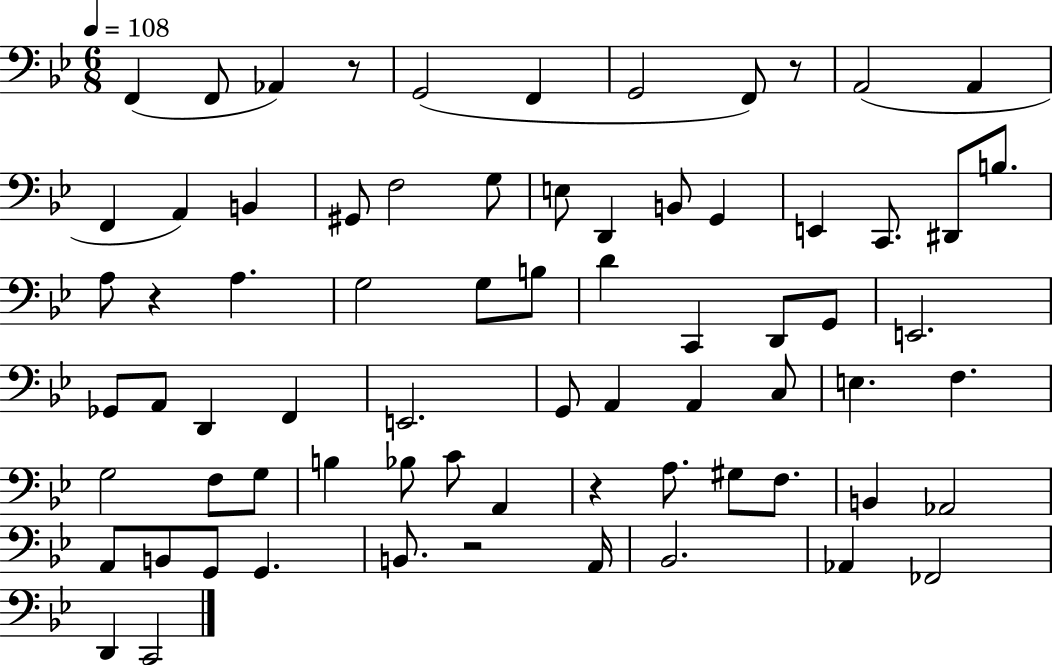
F2/q F2/e Ab2/q R/e G2/h F2/q G2/h F2/e R/e A2/h A2/q F2/q A2/q B2/q G#2/e F3/h G3/e E3/e D2/q B2/e G2/q E2/q C2/e. D#2/e B3/e. A3/e R/q A3/q. G3/h G3/e B3/e D4/q C2/q D2/e G2/e E2/h. Gb2/e A2/e D2/q F2/q E2/h. G2/e A2/q A2/q C3/e E3/q. F3/q. G3/h F3/e G3/e B3/q Bb3/e C4/e A2/q R/q A3/e. G#3/e F3/e. B2/q Ab2/h A2/e B2/e G2/e G2/q. B2/e. R/h A2/s Bb2/h. Ab2/q Fb2/h D2/q C2/h